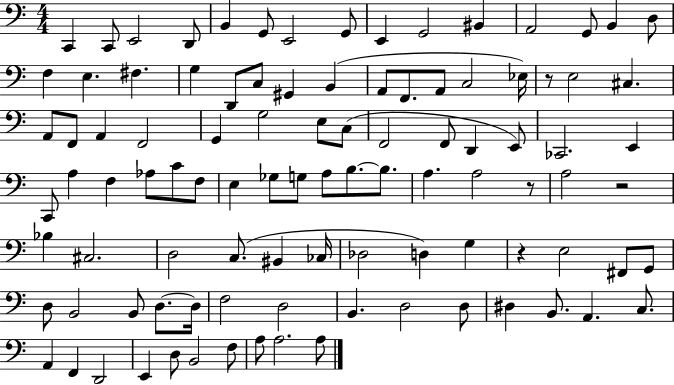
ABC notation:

X:1
T:
M:4/4
L:1/8
K:C clef=bass
C,,2 C,, E,,4 D,, | B,,2 G,, E,,4 G,, | E,,2 G,,4 ^B,,2 | A,,4 G,, B,,2 D, |
F,2 E,3 ^F,3 | G,2 D,, C, ^G,,2 (B,,2 | A,, F,,3/2 A,, C,4 _E,/2) | z E,4 ^C,3 |
A,, F,, A,,2 F,,4 | G,,2 G,4 E, (C, | F,,4 F,, D,,2 E,,) | _C,,6 E,,2 |
C,, A,2 F,2 _A, C F, | E,2 _G, =G, A, B,3/2- B,3/2 | A,3 A,4 z | A,4 z4 |
_B,2 ^C,6 | D,4 (C,3/2 ^B,,2 _C,/2 | _D,4 =D,2) G,2 | z2 E,4 ^F,, G,, |
D, B,,4 B,, D,3/2- D,/2 | F,4 D,4 | B,,3 D,4 D, | ^D,2 B,,3/2 A,,3 C,3/2 |
A,,2 F,,2 D,,4 | E,,2 D, B,,4 F, | A, A,6 A, |]